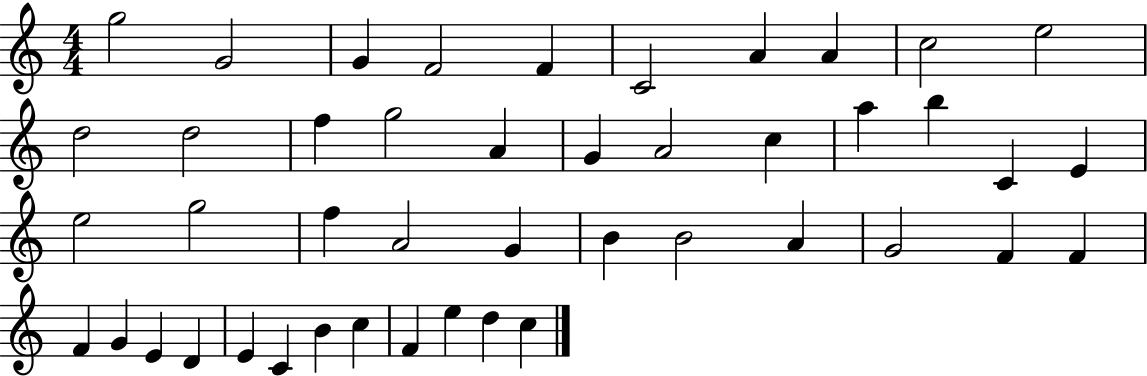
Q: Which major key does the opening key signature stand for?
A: C major